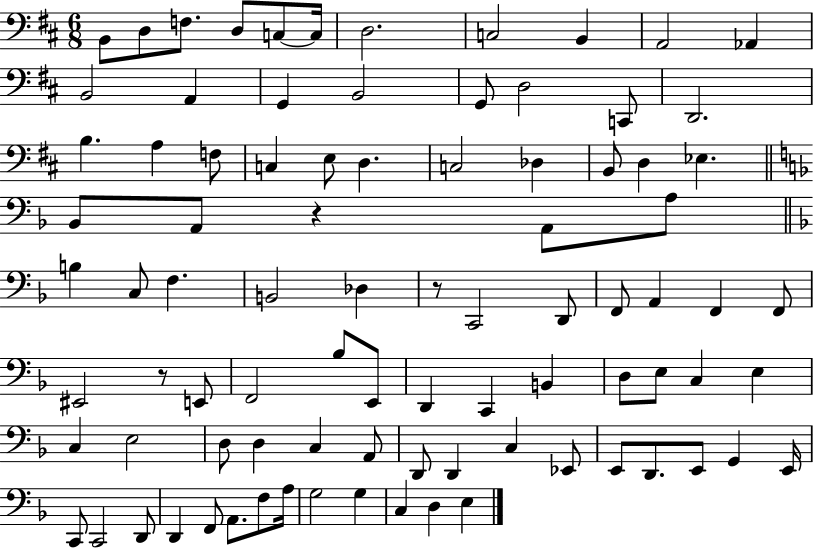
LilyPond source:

{
  \clef bass
  \numericTimeSignature
  \time 6/8
  \key d \major
  b,8 d8 f8. d8 c8~ c16 | d2. | c2 b,4 | a,2 aes,4 | \break b,2 a,4 | g,4 b,2 | g,8 d2 c,8 | d,2. | \break b4. a4 f8 | c4 e8 d4. | c2 des4 | b,8 d4 ees4. | \break \bar "||" \break \key f \major bes,8 a,8 r4 a,8 a8 | \bar "||" \break \key f \major b4 c8 f4. | b,2 des4 | r8 c,2 d,8 | f,8 a,4 f,4 f,8 | \break eis,2 r8 e,8 | f,2 bes8 e,8 | d,4 c,4 b,4 | d8 e8 c4 e4 | \break c4 e2 | d8 d4 c4 a,8 | d,8 d,4 c4 ees,8 | e,8 d,8. e,8 g,4 e,16 | \break c,8 c,2 d,8 | d,4 f,8 a,8. f8 a16 | g2 g4 | c4 d4 e4 | \break \bar "|."
}